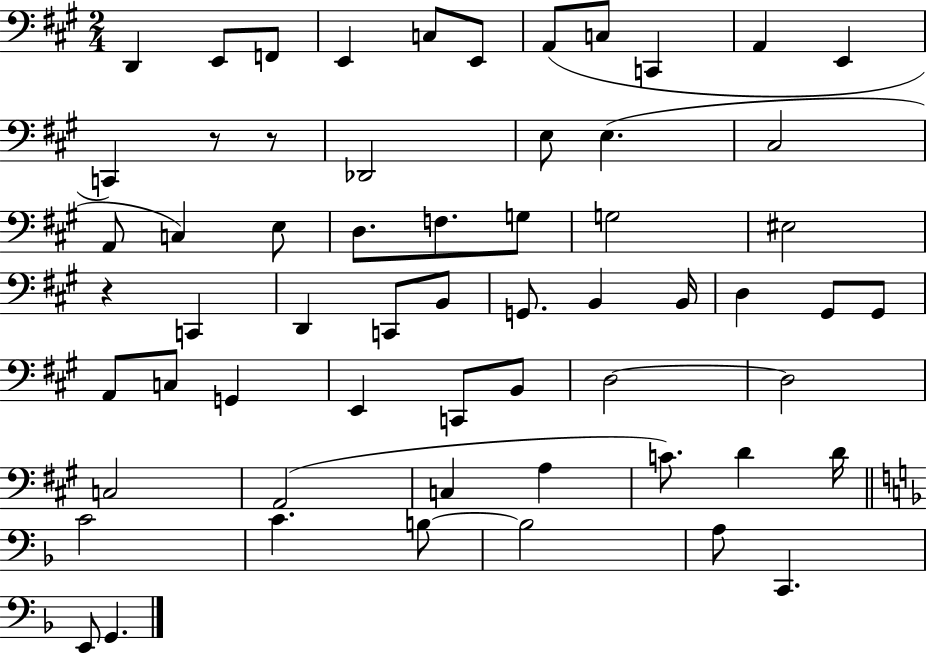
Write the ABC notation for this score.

X:1
T:
M:2/4
L:1/8
K:A clef=bass
D,,2 E,, =F,, | E,,2 =C, E,, | (A,, =C, =C,,2 | A,,2 E,,2 |
=C,,2) z z | _D,,4 | E, (E,3 | C,4 |
A,, =C,2) E, | D,3/2 =F,3/2 =G, | =G,4 | ^E,4 |
z2 =C,,2 | D,,2 =C,, B,, | =G,,3/2 B,,2 B,,/2 | D,2 G,, G,, |
A,, =C, =G,,2 | E,,2 =C,, B,, | D,4- | D,4 |
=C,4 | (A,,4 | =C,2 A,2 | =C3/2) D2 D/2 ||
K:F clef=bass
C4 | C3 =B,- | =B,4 | A, C,,3 |
E,, G,,3 |]